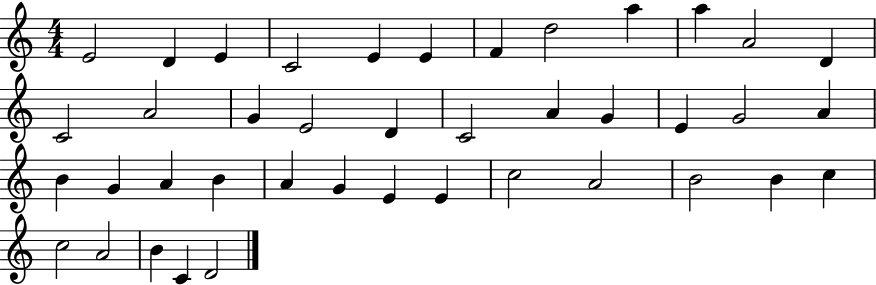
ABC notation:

X:1
T:
M:4/4
L:1/8
K:C
E4 D2 E2 | C4 E2 E2 | F2 d4 a2 | a2 A4 D2 |
C4 A4 | G2 E4 D2 | C4 A2 G2 | E2 G4 A2 |
B2 G2 A2 B2 | A2 G2 E2 E2 | c4 A4 | B4 B2 c2 |
c4 A4 | B2 C2 D4 |]